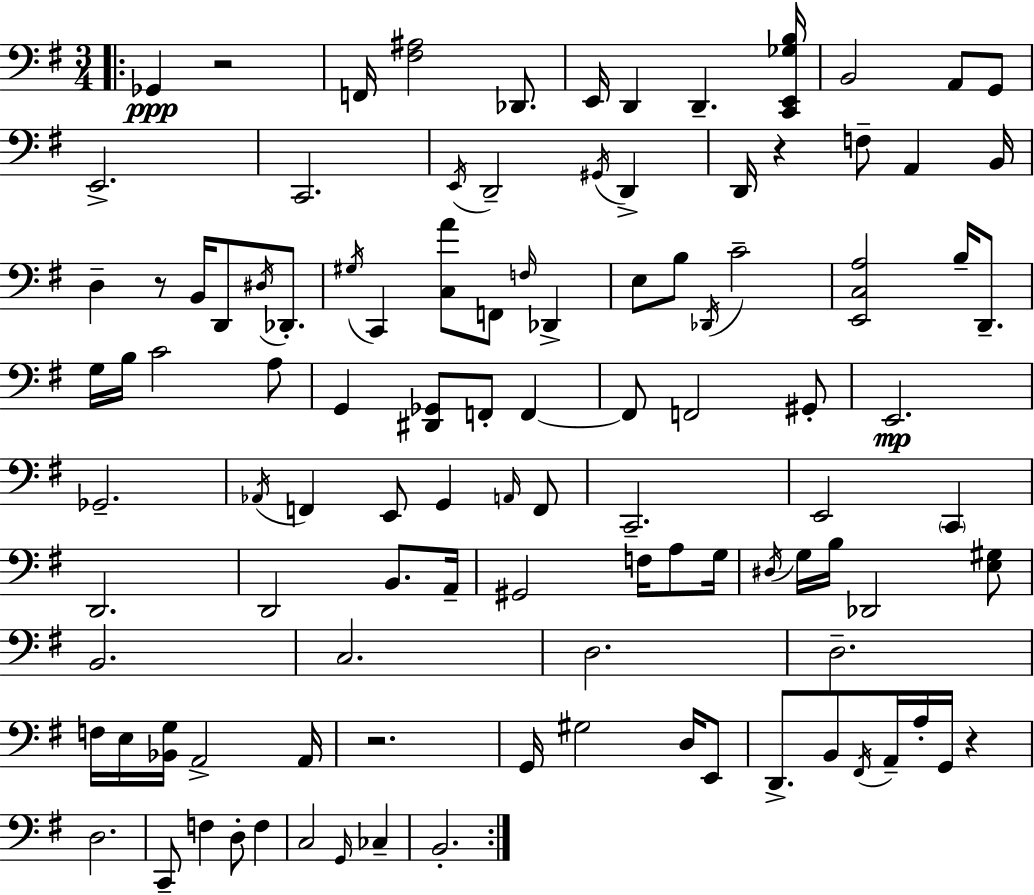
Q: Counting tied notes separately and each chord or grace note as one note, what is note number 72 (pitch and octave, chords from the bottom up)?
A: B3